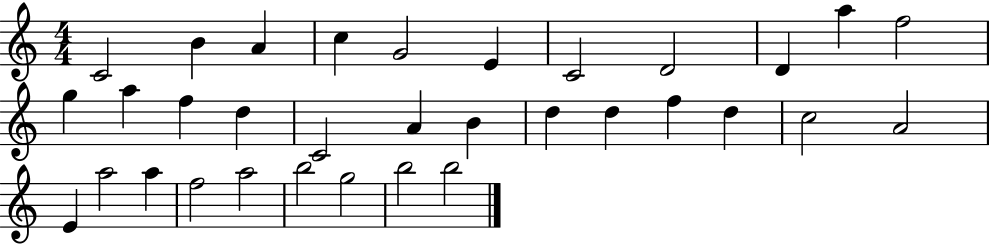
C4/h B4/q A4/q C5/q G4/h E4/q C4/h D4/h D4/q A5/q F5/h G5/q A5/q F5/q D5/q C4/h A4/q B4/q D5/q D5/q F5/q D5/q C5/h A4/h E4/q A5/h A5/q F5/h A5/h B5/h G5/h B5/h B5/h